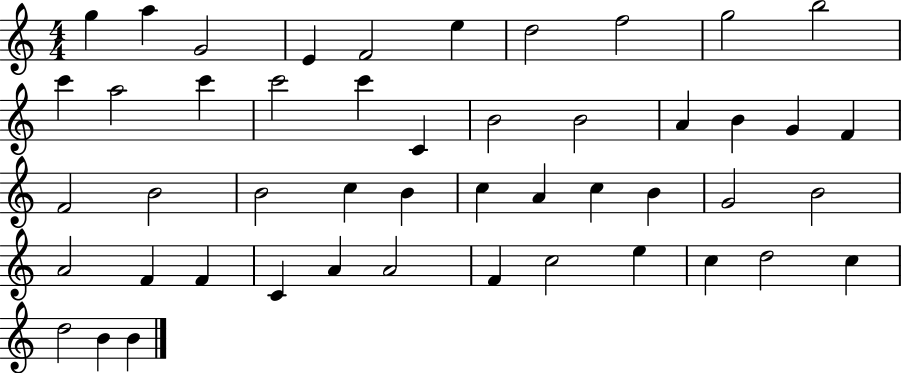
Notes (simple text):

G5/q A5/q G4/h E4/q F4/h E5/q D5/h F5/h G5/h B5/h C6/q A5/h C6/q C6/h C6/q C4/q B4/h B4/h A4/q B4/q G4/q F4/q F4/h B4/h B4/h C5/q B4/q C5/q A4/q C5/q B4/q G4/h B4/h A4/h F4/q F4/q C4/q A4/q A4/h F4/q C5/h E5/q C5/q D5/h C5/q D5/h B4/q B4/q